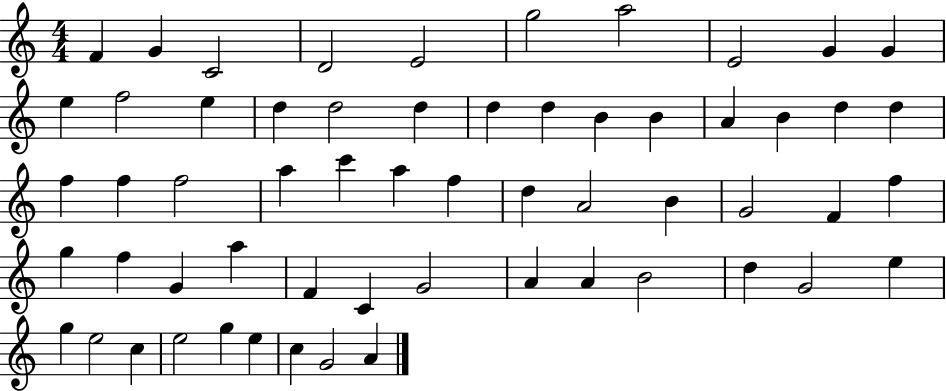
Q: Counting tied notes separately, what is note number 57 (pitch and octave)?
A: C5